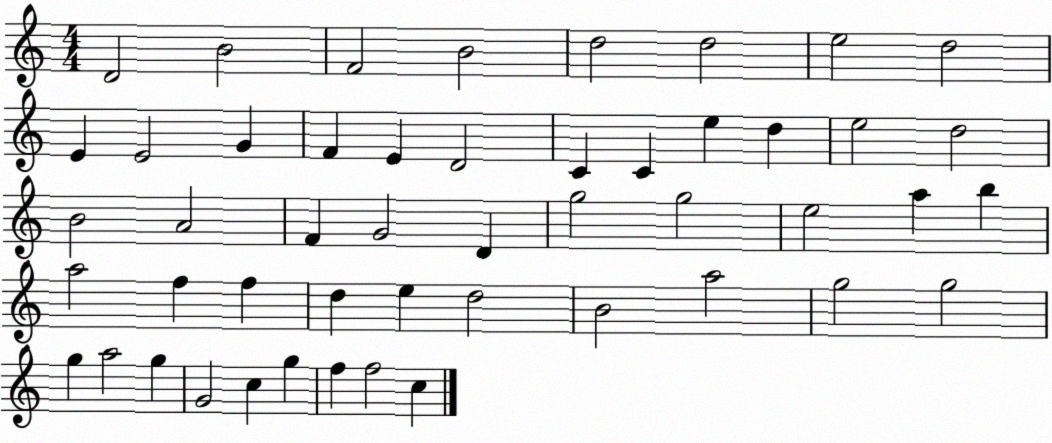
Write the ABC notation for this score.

X:1
T:
M:4/4
L:1/8
K:C
D4 B4 | F4 B4 | d4 d4 | e4 d4 |
E2 E4 G2 | F2 E2 D4 | C2 C2 e2 d2 | e4 d4 |
B4 A4 | F2 G4 D2 | g4 g4 | e4 a2 b2 |
a4 f2 f2 | d2 e2 d4 | B4 a4 | g4 g4 |
g2 a4 g2 | G4 c2 g2 | f2 f4 c2 |]